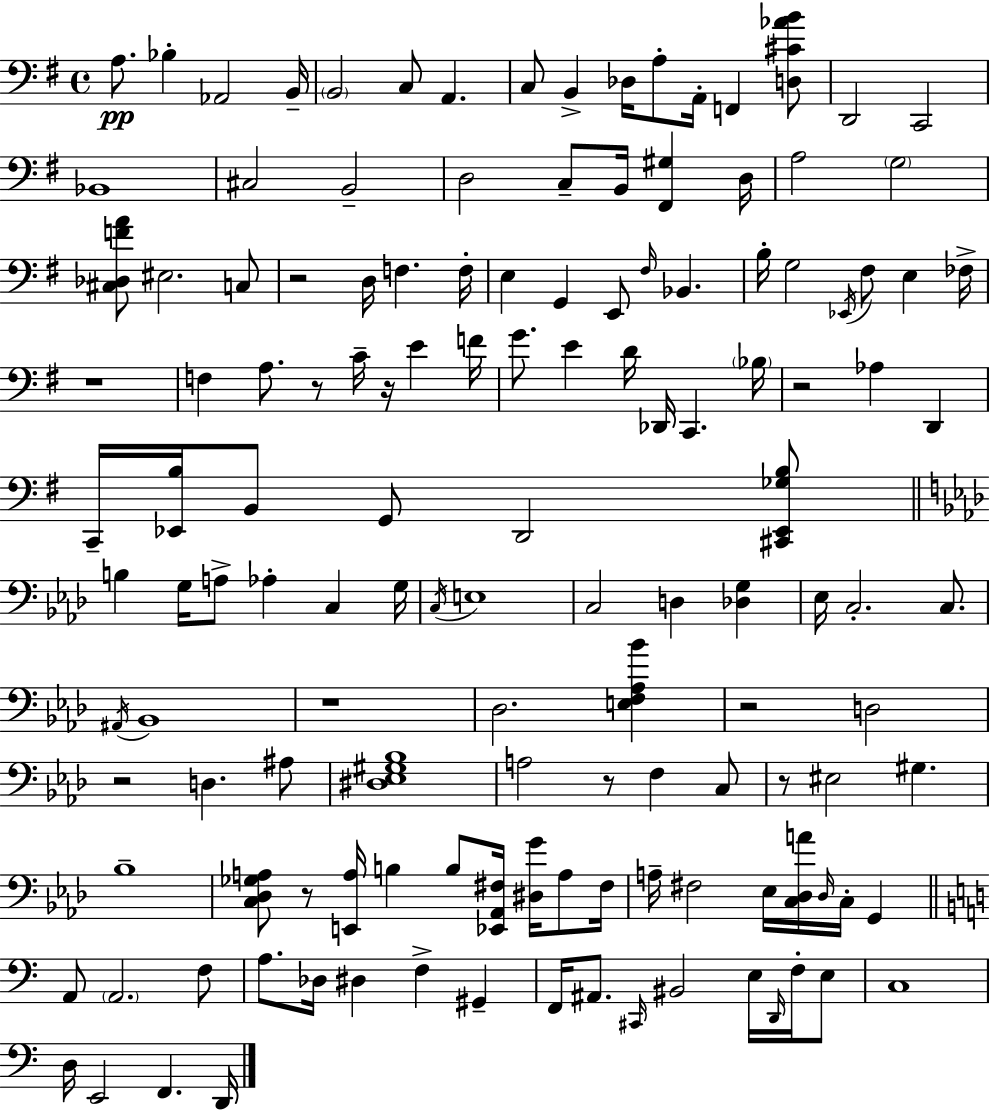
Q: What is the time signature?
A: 4/4